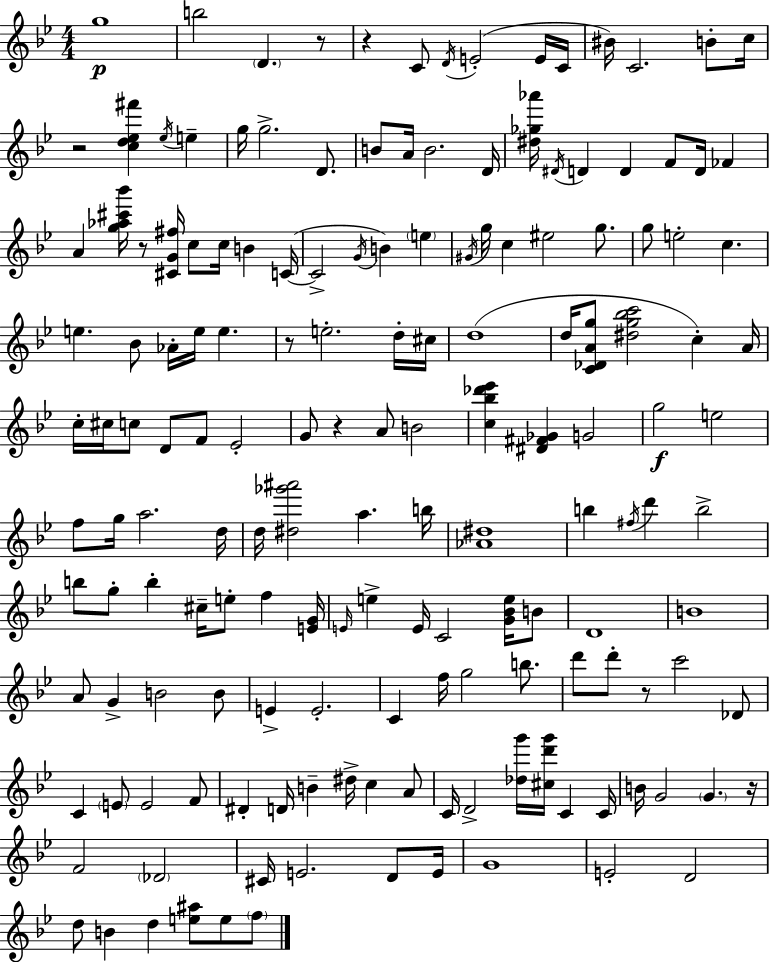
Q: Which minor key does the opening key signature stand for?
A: G minor